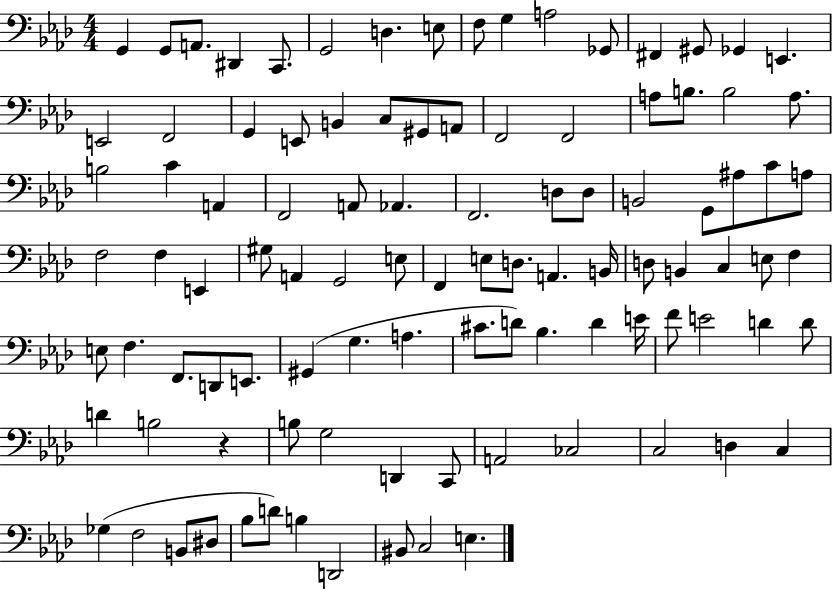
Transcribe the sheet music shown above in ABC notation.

X:1
T:
M:4/4
L:1/8
K:Ab clef=bass
G,,2 G,, =A,,3/2 ^D,,2 C,,3/2 | G,,4 =D,3 =E, | F, G,2 =A,4 _G,, | ^F,,2 ^G,, _G,,2 =E,,3 |
=E,,4 F,,4 | G,,2 =E,, =B,,2 C, ^G,, =A,, | F,,4 F,,4 | =A, =B,3/2 =B,4 =A,3/2 |
=B,4 C2 =A,,2 | F,,4 =A,, _A,,3 | F,,6 =D, =D, | =B,,4 G,, ^A, C =A, |
F,4 F,2 =E,,2 | ^G, =A,,2 =G,,4 =E, | F,,2 =E, =D,3/2 =A,,3 =B,,/2 | =D, =B,,2 C,2 =E, F,2 |
=E, F,3 F,,3/2 =D,, =E,,3/2 | (^G,,2 =G,3 =A,3 | ^C3/2 =D) B,3 =D2 =E/2 | F =E4 =D2 =D |
=D2 =B,4 z2 | =B, G,4 =D,,2 C,, | =A,,4 _C,4 | C,4 =D,2 C,2 |
(_G,2 F,4 =B,, ^D, | B, =D) =B,2 =D,,4 | ^B,, C,4 =E,3 |]